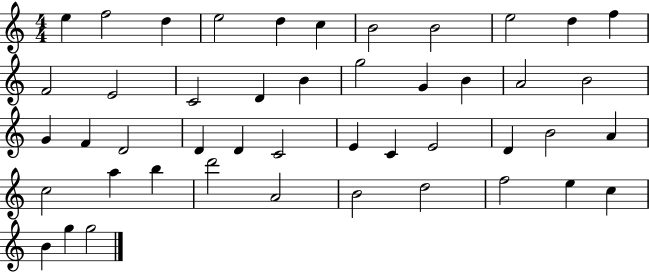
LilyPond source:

{
  \clef treble
  \numericTimeSignature
  \time 4/4
  \key c \major
  e''4 f''2 d''4 | e''2 d''4 c''4 | b'2 b'2 | e''2 d''4 f''4 | \break f'2 e'2 | c'2 d'4 b'4 | g''2 g'4 b'4 | a'2 b'2 | \break g'4 f'4 d'2 | d'4 d'4 c'2 | e'4 c'4 e'2 | d'4 b'2 a'4 | \break c''2 a''4 b''4 | d'''2 a'2 | b'2 d''2 | f''2 e''4 c''4 | \break b'4 g''4 g''2 | \bar "|."
}